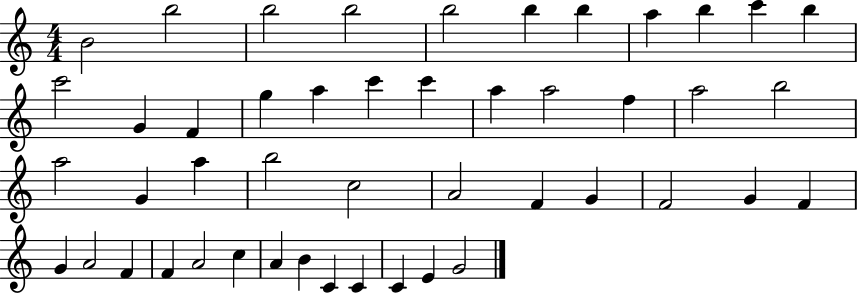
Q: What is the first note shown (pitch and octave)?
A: B4